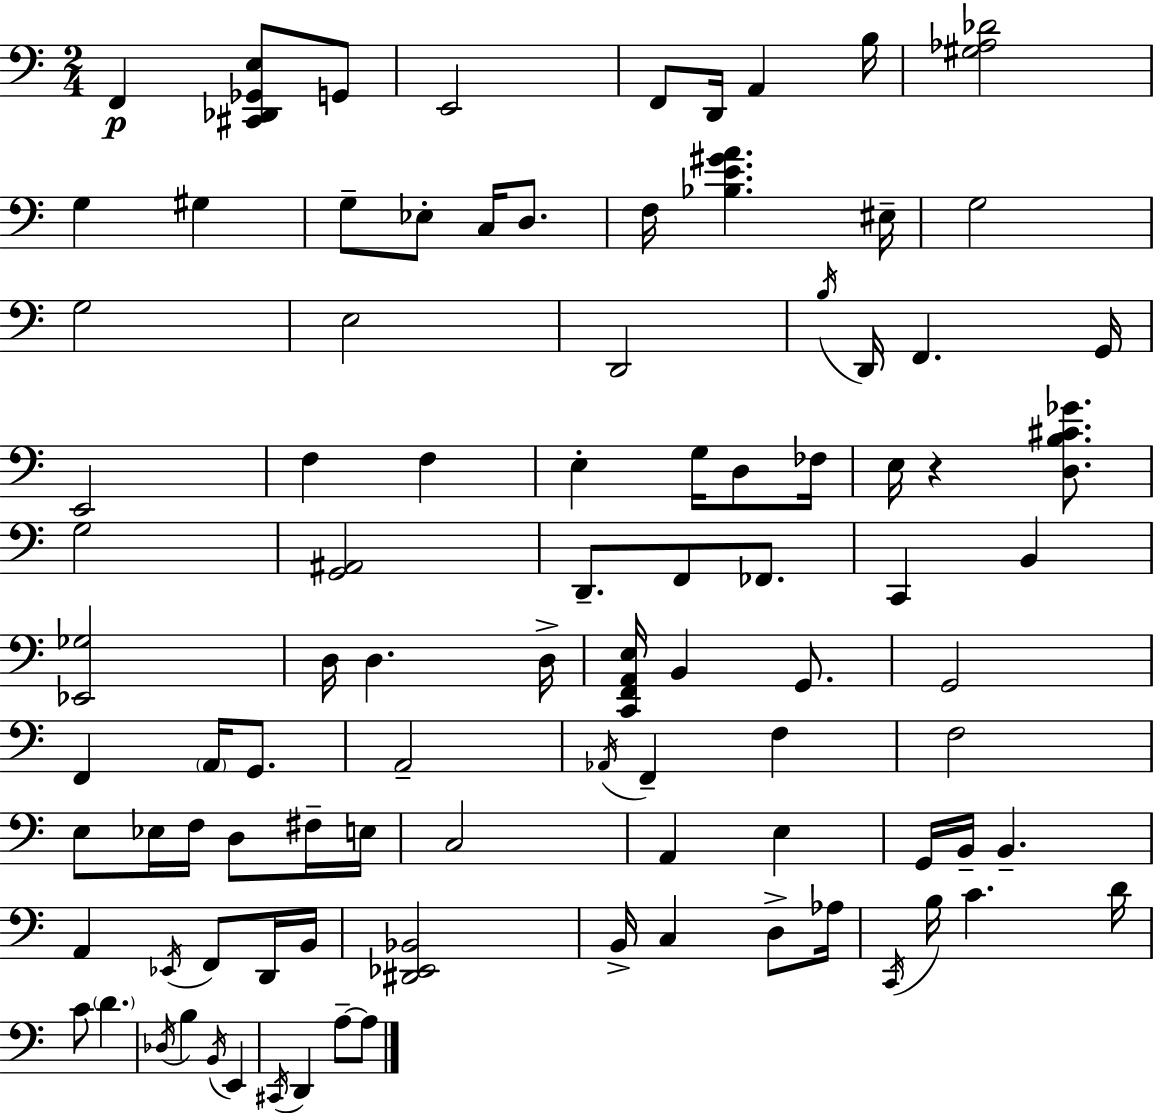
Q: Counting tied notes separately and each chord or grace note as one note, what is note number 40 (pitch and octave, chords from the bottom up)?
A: Fb2